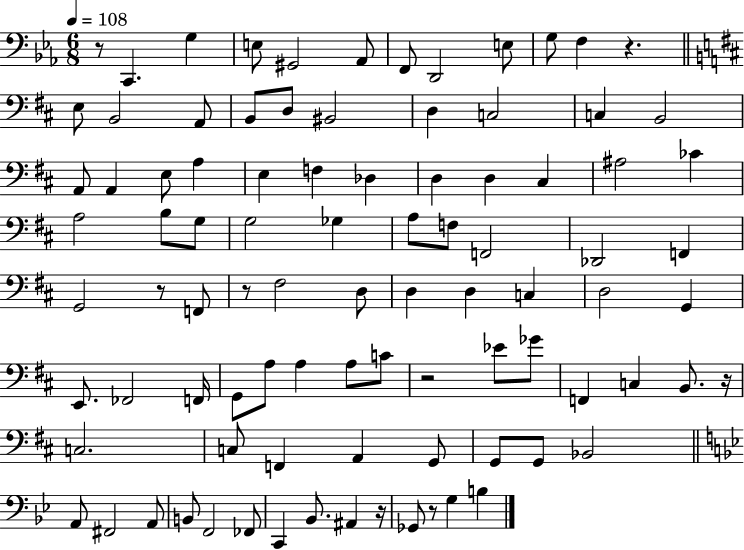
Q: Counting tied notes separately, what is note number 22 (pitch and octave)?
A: A2